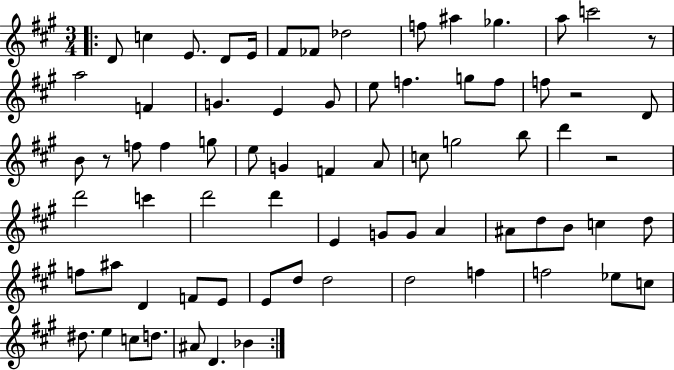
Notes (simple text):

D4/e C5/q E4/e. D4/e E4/s F#4/e Fb4/e Db5/h F5/e A#5/q Gb5/q. A5/e C6/h R/e A5/h F4/q G4/q. E4/q G4/e E5/e F5/q. G5/e F5/e F5/e R/h D4/e B4/e R/e F5/e F5/q G5/e E5/e G4/q F4/q A4/e C5/e G5/h B5/e D6/q R/h D6/h C6/q D6/h D6/q E4/q G4/e G4/e A4/q A#4/e D5/e B4/e C5/q D5/e F5/e A#5/e D4/q F4/e E4/e E4/e D5/e D5/h D5/h F5/q F5/h Eb5/e C5/e D#5/e. E5/q C5/e D5/e. A#4/e D4/q. Bb4/q